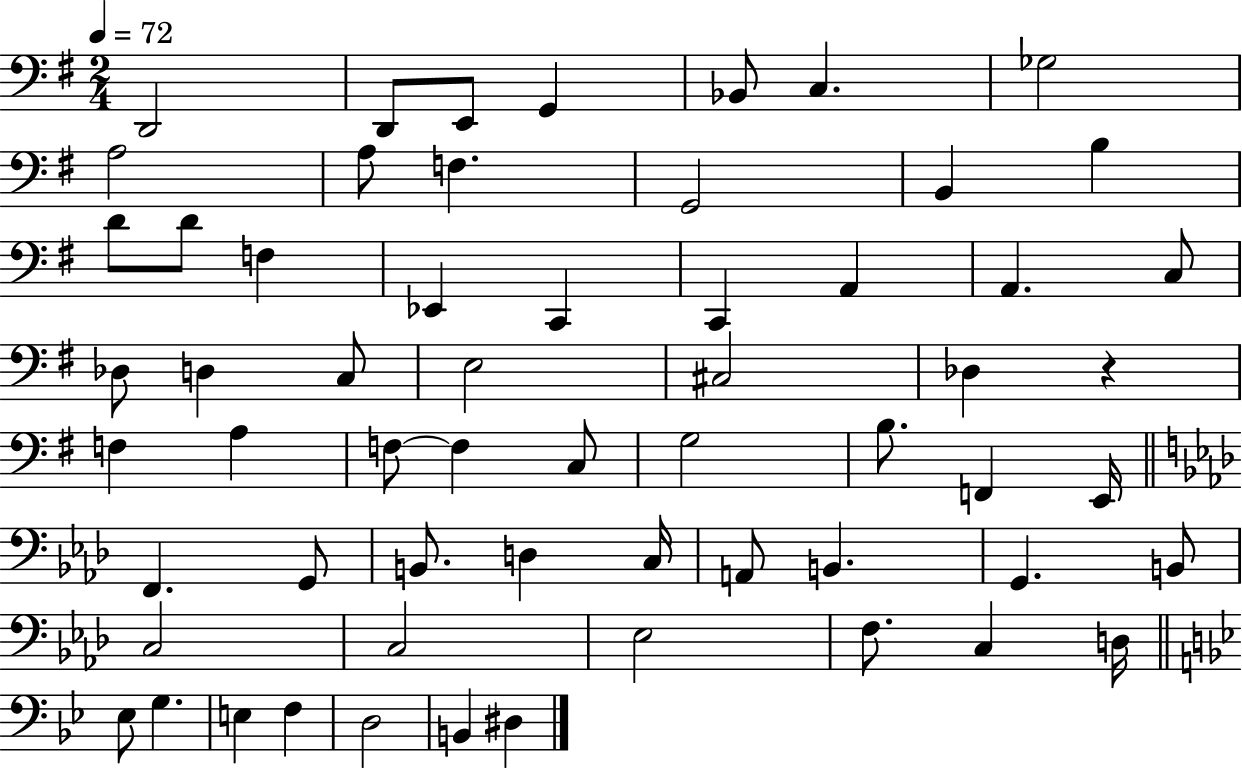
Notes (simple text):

D2/h D2/e E2/e G2/q Bb2/e C3/q. Gb3/h A3/h A3/e F3/q. G2/h B2/q B3/q D4/e D4/e F3/q Eb2/q C2/q C2/q A2/q A2/q. C3/e Db3/e D3/q C3/e E3/h C#3/h Db3/q R/q F3/q A3/q F3/e F3/q C3/e G3/h B3/e. F2/q E2/s F2/q. G2/e B2/e. D3/q C3/s A2/e B2/q. G2/q. B2/e C3/h C3/h Eb3/h F3/e. C3/q D3/s Eb3/e G3/q. E3/q F3/q D3/h B2/q D#3/q